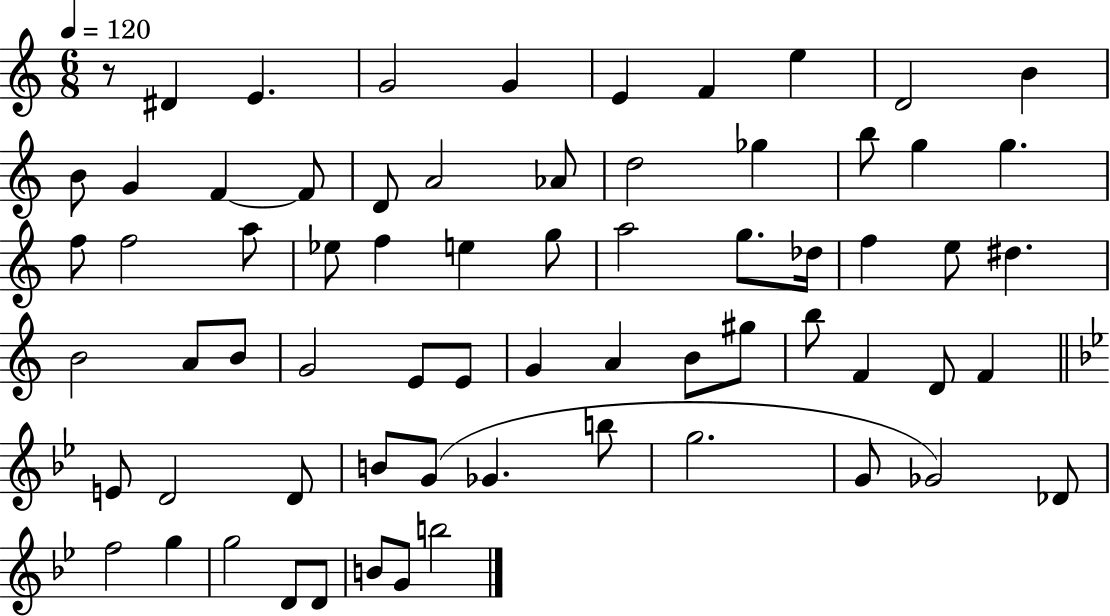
{
  \clef treble
  \numericTimeSignature
  \time 6/8
  \key c \major
  \tempo 4 = 120
  r8 dis'4 e'4. | g'2 g'4 | e'4 f'4 e''4 | d'2 b'4 | \break b'8 g'4 f'4~ f'8 | d'8 a'2 aes'8 | d''2 ges''4 | b''8 g''4 g''4. | \break f''8 f''2 a''8 | ees''8 f''4 e''4 g''8 | a''2 g''8. des''16 | f''4 e''8 dis''4. | \break b'2 a'8 b'8 | g'2 e'8 e'8 | g'4 a'4 b'8 gis''8 | b''8 f'4 d'8 f'4 | \break \bar "||" \break \key g \minor e'8 d'2 d'8 | b'8 g'8( ges'4. b''8 | g''2. | g'8 ges'2) des'8 | \break f''2 g''4 | g''2 d'8 d'8 | b'8 g'8 b''2 | \bar "|."
}